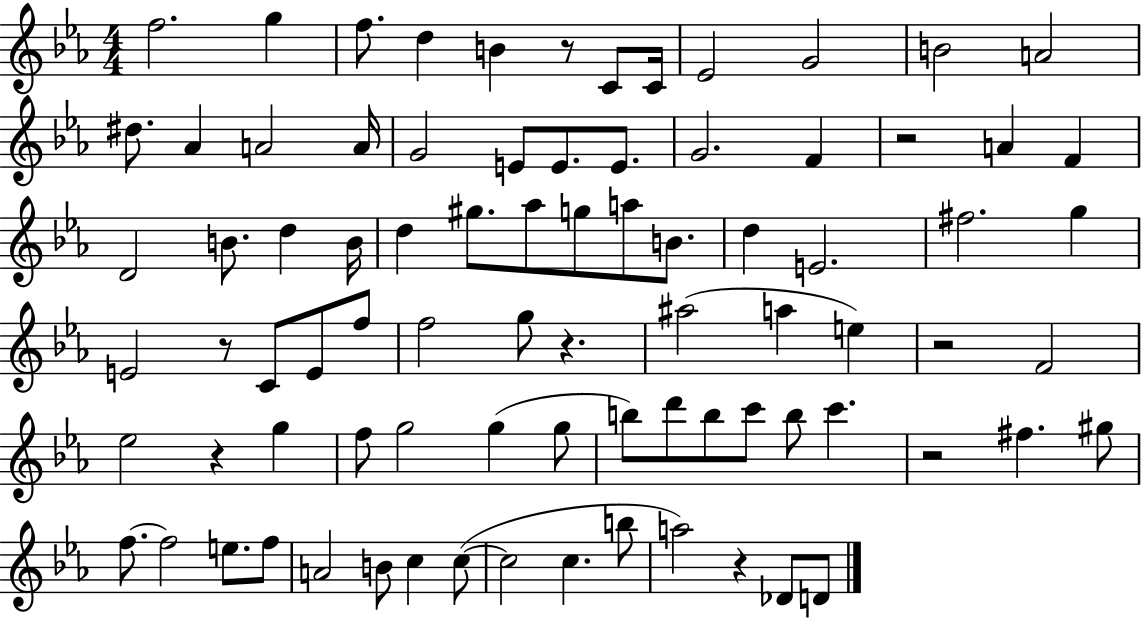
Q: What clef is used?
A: treble